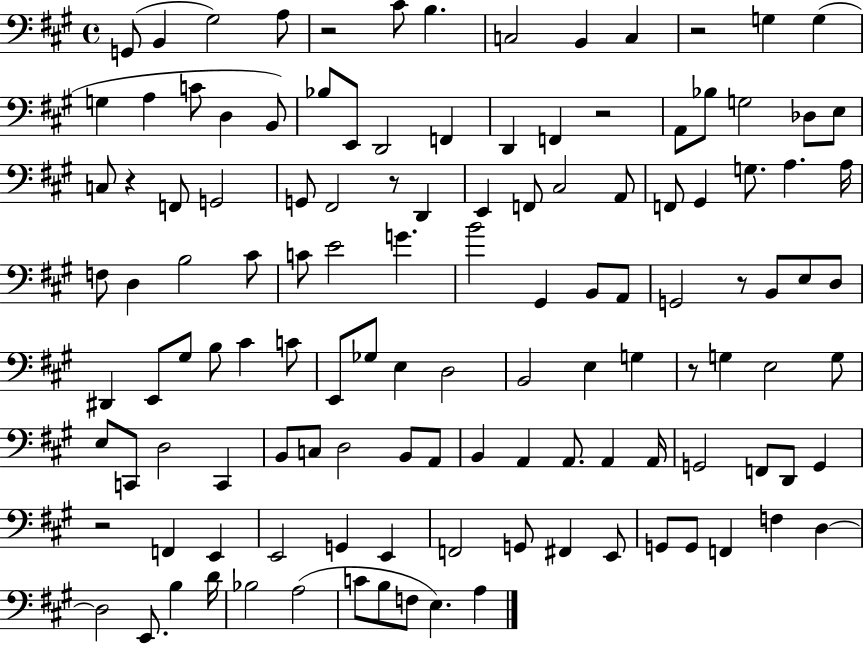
G2/e B2/q G#3/h A3/e R/h C#4/e B3/q. C3/h B2/q C3/q R/h G3/q G3/q G3/q A3/q C4/e D3/q B2/e Bb3/e E2/e D2/h F2/q D2/q F2/q R/h A2/e Bb3/e G3/h Db3/e E3/e C3/e R/q F2/e G2/h G2/e F#2/h R/e D2/q E2/q F2/e C#3/h A2/e F2/e G#2/q G3/e. A3/q. A3/s F3/e D3/q B3/h C#4/e C4/e E4/h G4/q. B4/h G#2/q B2/e A2/e G2/h R/e B2/e E3/e D3/e D#2/q E2/e G#3/e B3/e C#4/q C4/e E2/e Gb3/e E3/q D3/h B2/h E3/q G3/q R/e G3/q E3/h G3/e E3/e C2/e D3/h C2/q B2/e C3/e D3/h B2/e A2/e B2/q A2/q A2/e. A2/q A2/s G2/h F2/e D2/e G2/q R/h F2/q E2/q E2/h G2/q E2/q F2/h G2/e F#2/q E2/e G2/e G2/e F2/q F3/q D3/q D3/h E2/e. B3/q D4/s Bb3/h A3/h C4/e B3/e F3/e E3/q. A3/q